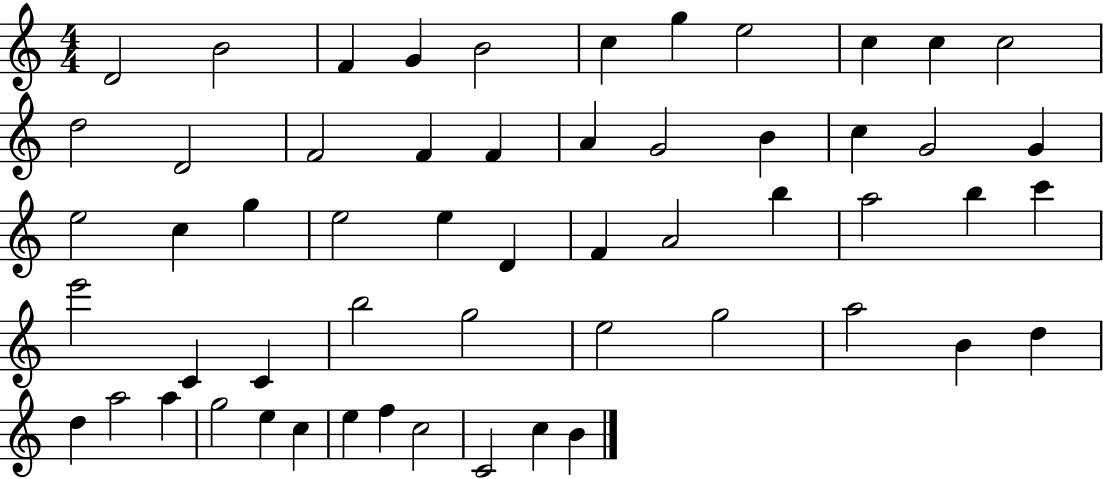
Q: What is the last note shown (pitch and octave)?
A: B4